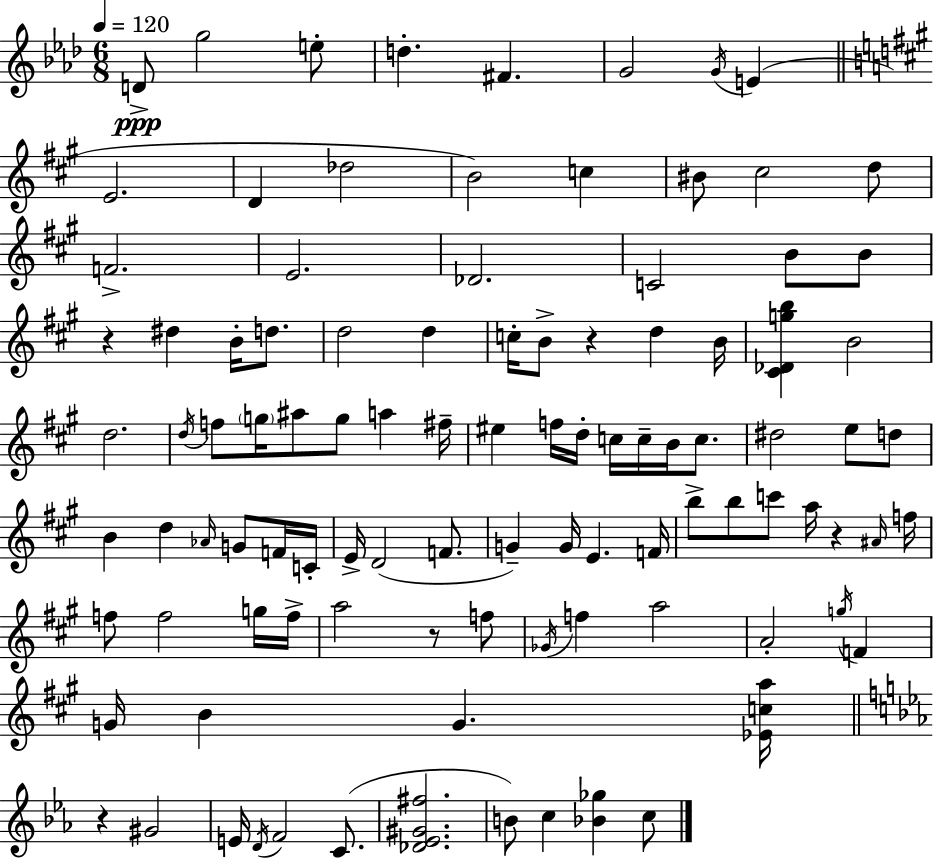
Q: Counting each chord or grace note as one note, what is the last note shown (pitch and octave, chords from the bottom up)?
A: C5